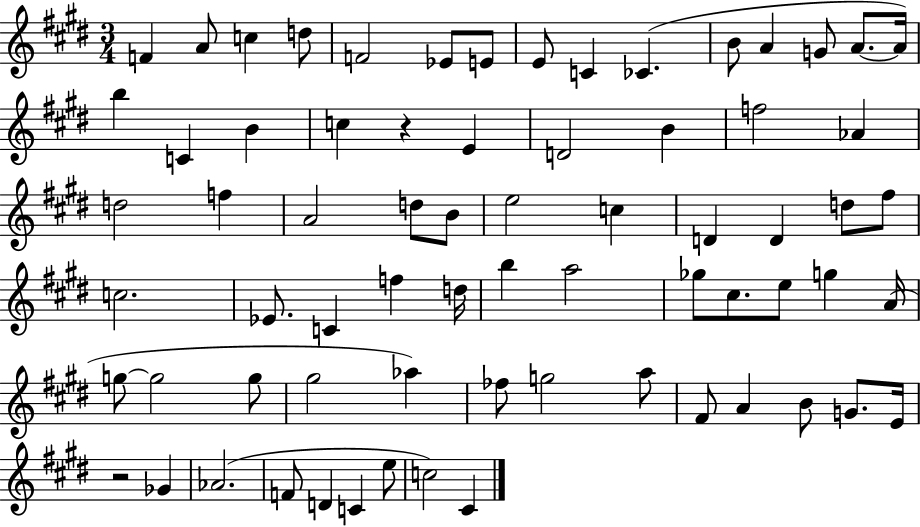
F4/q A4/e C5/q D5/e F4/h Eb4/e E4/e E4/e C4/q Cb4/q. B4/e A4/q G4/e A4/e. A4/s B5/q C4/q B4/q C5/q R/q E4/q D4/h B4/q F5/h Ab4/q D5/h F5/q A4/h D5/e B4/e E5/h C5/q D4/q D4/q D5/e F#5/e C5/h. Eb4/e. C4/q F5/q D5/s B5/q A5/h Gb5/e C#5/e. E5/e G5/q A4/s G5/e G5/h G5/e G#5/h Ab5/q Fb5/e G5/h A5/e F#4/e A4/q B4/e G4/e. E4/s R/h Gb4/q Ab4/h. F4/e D4/q C4/q E5/e C5/h C#4/q